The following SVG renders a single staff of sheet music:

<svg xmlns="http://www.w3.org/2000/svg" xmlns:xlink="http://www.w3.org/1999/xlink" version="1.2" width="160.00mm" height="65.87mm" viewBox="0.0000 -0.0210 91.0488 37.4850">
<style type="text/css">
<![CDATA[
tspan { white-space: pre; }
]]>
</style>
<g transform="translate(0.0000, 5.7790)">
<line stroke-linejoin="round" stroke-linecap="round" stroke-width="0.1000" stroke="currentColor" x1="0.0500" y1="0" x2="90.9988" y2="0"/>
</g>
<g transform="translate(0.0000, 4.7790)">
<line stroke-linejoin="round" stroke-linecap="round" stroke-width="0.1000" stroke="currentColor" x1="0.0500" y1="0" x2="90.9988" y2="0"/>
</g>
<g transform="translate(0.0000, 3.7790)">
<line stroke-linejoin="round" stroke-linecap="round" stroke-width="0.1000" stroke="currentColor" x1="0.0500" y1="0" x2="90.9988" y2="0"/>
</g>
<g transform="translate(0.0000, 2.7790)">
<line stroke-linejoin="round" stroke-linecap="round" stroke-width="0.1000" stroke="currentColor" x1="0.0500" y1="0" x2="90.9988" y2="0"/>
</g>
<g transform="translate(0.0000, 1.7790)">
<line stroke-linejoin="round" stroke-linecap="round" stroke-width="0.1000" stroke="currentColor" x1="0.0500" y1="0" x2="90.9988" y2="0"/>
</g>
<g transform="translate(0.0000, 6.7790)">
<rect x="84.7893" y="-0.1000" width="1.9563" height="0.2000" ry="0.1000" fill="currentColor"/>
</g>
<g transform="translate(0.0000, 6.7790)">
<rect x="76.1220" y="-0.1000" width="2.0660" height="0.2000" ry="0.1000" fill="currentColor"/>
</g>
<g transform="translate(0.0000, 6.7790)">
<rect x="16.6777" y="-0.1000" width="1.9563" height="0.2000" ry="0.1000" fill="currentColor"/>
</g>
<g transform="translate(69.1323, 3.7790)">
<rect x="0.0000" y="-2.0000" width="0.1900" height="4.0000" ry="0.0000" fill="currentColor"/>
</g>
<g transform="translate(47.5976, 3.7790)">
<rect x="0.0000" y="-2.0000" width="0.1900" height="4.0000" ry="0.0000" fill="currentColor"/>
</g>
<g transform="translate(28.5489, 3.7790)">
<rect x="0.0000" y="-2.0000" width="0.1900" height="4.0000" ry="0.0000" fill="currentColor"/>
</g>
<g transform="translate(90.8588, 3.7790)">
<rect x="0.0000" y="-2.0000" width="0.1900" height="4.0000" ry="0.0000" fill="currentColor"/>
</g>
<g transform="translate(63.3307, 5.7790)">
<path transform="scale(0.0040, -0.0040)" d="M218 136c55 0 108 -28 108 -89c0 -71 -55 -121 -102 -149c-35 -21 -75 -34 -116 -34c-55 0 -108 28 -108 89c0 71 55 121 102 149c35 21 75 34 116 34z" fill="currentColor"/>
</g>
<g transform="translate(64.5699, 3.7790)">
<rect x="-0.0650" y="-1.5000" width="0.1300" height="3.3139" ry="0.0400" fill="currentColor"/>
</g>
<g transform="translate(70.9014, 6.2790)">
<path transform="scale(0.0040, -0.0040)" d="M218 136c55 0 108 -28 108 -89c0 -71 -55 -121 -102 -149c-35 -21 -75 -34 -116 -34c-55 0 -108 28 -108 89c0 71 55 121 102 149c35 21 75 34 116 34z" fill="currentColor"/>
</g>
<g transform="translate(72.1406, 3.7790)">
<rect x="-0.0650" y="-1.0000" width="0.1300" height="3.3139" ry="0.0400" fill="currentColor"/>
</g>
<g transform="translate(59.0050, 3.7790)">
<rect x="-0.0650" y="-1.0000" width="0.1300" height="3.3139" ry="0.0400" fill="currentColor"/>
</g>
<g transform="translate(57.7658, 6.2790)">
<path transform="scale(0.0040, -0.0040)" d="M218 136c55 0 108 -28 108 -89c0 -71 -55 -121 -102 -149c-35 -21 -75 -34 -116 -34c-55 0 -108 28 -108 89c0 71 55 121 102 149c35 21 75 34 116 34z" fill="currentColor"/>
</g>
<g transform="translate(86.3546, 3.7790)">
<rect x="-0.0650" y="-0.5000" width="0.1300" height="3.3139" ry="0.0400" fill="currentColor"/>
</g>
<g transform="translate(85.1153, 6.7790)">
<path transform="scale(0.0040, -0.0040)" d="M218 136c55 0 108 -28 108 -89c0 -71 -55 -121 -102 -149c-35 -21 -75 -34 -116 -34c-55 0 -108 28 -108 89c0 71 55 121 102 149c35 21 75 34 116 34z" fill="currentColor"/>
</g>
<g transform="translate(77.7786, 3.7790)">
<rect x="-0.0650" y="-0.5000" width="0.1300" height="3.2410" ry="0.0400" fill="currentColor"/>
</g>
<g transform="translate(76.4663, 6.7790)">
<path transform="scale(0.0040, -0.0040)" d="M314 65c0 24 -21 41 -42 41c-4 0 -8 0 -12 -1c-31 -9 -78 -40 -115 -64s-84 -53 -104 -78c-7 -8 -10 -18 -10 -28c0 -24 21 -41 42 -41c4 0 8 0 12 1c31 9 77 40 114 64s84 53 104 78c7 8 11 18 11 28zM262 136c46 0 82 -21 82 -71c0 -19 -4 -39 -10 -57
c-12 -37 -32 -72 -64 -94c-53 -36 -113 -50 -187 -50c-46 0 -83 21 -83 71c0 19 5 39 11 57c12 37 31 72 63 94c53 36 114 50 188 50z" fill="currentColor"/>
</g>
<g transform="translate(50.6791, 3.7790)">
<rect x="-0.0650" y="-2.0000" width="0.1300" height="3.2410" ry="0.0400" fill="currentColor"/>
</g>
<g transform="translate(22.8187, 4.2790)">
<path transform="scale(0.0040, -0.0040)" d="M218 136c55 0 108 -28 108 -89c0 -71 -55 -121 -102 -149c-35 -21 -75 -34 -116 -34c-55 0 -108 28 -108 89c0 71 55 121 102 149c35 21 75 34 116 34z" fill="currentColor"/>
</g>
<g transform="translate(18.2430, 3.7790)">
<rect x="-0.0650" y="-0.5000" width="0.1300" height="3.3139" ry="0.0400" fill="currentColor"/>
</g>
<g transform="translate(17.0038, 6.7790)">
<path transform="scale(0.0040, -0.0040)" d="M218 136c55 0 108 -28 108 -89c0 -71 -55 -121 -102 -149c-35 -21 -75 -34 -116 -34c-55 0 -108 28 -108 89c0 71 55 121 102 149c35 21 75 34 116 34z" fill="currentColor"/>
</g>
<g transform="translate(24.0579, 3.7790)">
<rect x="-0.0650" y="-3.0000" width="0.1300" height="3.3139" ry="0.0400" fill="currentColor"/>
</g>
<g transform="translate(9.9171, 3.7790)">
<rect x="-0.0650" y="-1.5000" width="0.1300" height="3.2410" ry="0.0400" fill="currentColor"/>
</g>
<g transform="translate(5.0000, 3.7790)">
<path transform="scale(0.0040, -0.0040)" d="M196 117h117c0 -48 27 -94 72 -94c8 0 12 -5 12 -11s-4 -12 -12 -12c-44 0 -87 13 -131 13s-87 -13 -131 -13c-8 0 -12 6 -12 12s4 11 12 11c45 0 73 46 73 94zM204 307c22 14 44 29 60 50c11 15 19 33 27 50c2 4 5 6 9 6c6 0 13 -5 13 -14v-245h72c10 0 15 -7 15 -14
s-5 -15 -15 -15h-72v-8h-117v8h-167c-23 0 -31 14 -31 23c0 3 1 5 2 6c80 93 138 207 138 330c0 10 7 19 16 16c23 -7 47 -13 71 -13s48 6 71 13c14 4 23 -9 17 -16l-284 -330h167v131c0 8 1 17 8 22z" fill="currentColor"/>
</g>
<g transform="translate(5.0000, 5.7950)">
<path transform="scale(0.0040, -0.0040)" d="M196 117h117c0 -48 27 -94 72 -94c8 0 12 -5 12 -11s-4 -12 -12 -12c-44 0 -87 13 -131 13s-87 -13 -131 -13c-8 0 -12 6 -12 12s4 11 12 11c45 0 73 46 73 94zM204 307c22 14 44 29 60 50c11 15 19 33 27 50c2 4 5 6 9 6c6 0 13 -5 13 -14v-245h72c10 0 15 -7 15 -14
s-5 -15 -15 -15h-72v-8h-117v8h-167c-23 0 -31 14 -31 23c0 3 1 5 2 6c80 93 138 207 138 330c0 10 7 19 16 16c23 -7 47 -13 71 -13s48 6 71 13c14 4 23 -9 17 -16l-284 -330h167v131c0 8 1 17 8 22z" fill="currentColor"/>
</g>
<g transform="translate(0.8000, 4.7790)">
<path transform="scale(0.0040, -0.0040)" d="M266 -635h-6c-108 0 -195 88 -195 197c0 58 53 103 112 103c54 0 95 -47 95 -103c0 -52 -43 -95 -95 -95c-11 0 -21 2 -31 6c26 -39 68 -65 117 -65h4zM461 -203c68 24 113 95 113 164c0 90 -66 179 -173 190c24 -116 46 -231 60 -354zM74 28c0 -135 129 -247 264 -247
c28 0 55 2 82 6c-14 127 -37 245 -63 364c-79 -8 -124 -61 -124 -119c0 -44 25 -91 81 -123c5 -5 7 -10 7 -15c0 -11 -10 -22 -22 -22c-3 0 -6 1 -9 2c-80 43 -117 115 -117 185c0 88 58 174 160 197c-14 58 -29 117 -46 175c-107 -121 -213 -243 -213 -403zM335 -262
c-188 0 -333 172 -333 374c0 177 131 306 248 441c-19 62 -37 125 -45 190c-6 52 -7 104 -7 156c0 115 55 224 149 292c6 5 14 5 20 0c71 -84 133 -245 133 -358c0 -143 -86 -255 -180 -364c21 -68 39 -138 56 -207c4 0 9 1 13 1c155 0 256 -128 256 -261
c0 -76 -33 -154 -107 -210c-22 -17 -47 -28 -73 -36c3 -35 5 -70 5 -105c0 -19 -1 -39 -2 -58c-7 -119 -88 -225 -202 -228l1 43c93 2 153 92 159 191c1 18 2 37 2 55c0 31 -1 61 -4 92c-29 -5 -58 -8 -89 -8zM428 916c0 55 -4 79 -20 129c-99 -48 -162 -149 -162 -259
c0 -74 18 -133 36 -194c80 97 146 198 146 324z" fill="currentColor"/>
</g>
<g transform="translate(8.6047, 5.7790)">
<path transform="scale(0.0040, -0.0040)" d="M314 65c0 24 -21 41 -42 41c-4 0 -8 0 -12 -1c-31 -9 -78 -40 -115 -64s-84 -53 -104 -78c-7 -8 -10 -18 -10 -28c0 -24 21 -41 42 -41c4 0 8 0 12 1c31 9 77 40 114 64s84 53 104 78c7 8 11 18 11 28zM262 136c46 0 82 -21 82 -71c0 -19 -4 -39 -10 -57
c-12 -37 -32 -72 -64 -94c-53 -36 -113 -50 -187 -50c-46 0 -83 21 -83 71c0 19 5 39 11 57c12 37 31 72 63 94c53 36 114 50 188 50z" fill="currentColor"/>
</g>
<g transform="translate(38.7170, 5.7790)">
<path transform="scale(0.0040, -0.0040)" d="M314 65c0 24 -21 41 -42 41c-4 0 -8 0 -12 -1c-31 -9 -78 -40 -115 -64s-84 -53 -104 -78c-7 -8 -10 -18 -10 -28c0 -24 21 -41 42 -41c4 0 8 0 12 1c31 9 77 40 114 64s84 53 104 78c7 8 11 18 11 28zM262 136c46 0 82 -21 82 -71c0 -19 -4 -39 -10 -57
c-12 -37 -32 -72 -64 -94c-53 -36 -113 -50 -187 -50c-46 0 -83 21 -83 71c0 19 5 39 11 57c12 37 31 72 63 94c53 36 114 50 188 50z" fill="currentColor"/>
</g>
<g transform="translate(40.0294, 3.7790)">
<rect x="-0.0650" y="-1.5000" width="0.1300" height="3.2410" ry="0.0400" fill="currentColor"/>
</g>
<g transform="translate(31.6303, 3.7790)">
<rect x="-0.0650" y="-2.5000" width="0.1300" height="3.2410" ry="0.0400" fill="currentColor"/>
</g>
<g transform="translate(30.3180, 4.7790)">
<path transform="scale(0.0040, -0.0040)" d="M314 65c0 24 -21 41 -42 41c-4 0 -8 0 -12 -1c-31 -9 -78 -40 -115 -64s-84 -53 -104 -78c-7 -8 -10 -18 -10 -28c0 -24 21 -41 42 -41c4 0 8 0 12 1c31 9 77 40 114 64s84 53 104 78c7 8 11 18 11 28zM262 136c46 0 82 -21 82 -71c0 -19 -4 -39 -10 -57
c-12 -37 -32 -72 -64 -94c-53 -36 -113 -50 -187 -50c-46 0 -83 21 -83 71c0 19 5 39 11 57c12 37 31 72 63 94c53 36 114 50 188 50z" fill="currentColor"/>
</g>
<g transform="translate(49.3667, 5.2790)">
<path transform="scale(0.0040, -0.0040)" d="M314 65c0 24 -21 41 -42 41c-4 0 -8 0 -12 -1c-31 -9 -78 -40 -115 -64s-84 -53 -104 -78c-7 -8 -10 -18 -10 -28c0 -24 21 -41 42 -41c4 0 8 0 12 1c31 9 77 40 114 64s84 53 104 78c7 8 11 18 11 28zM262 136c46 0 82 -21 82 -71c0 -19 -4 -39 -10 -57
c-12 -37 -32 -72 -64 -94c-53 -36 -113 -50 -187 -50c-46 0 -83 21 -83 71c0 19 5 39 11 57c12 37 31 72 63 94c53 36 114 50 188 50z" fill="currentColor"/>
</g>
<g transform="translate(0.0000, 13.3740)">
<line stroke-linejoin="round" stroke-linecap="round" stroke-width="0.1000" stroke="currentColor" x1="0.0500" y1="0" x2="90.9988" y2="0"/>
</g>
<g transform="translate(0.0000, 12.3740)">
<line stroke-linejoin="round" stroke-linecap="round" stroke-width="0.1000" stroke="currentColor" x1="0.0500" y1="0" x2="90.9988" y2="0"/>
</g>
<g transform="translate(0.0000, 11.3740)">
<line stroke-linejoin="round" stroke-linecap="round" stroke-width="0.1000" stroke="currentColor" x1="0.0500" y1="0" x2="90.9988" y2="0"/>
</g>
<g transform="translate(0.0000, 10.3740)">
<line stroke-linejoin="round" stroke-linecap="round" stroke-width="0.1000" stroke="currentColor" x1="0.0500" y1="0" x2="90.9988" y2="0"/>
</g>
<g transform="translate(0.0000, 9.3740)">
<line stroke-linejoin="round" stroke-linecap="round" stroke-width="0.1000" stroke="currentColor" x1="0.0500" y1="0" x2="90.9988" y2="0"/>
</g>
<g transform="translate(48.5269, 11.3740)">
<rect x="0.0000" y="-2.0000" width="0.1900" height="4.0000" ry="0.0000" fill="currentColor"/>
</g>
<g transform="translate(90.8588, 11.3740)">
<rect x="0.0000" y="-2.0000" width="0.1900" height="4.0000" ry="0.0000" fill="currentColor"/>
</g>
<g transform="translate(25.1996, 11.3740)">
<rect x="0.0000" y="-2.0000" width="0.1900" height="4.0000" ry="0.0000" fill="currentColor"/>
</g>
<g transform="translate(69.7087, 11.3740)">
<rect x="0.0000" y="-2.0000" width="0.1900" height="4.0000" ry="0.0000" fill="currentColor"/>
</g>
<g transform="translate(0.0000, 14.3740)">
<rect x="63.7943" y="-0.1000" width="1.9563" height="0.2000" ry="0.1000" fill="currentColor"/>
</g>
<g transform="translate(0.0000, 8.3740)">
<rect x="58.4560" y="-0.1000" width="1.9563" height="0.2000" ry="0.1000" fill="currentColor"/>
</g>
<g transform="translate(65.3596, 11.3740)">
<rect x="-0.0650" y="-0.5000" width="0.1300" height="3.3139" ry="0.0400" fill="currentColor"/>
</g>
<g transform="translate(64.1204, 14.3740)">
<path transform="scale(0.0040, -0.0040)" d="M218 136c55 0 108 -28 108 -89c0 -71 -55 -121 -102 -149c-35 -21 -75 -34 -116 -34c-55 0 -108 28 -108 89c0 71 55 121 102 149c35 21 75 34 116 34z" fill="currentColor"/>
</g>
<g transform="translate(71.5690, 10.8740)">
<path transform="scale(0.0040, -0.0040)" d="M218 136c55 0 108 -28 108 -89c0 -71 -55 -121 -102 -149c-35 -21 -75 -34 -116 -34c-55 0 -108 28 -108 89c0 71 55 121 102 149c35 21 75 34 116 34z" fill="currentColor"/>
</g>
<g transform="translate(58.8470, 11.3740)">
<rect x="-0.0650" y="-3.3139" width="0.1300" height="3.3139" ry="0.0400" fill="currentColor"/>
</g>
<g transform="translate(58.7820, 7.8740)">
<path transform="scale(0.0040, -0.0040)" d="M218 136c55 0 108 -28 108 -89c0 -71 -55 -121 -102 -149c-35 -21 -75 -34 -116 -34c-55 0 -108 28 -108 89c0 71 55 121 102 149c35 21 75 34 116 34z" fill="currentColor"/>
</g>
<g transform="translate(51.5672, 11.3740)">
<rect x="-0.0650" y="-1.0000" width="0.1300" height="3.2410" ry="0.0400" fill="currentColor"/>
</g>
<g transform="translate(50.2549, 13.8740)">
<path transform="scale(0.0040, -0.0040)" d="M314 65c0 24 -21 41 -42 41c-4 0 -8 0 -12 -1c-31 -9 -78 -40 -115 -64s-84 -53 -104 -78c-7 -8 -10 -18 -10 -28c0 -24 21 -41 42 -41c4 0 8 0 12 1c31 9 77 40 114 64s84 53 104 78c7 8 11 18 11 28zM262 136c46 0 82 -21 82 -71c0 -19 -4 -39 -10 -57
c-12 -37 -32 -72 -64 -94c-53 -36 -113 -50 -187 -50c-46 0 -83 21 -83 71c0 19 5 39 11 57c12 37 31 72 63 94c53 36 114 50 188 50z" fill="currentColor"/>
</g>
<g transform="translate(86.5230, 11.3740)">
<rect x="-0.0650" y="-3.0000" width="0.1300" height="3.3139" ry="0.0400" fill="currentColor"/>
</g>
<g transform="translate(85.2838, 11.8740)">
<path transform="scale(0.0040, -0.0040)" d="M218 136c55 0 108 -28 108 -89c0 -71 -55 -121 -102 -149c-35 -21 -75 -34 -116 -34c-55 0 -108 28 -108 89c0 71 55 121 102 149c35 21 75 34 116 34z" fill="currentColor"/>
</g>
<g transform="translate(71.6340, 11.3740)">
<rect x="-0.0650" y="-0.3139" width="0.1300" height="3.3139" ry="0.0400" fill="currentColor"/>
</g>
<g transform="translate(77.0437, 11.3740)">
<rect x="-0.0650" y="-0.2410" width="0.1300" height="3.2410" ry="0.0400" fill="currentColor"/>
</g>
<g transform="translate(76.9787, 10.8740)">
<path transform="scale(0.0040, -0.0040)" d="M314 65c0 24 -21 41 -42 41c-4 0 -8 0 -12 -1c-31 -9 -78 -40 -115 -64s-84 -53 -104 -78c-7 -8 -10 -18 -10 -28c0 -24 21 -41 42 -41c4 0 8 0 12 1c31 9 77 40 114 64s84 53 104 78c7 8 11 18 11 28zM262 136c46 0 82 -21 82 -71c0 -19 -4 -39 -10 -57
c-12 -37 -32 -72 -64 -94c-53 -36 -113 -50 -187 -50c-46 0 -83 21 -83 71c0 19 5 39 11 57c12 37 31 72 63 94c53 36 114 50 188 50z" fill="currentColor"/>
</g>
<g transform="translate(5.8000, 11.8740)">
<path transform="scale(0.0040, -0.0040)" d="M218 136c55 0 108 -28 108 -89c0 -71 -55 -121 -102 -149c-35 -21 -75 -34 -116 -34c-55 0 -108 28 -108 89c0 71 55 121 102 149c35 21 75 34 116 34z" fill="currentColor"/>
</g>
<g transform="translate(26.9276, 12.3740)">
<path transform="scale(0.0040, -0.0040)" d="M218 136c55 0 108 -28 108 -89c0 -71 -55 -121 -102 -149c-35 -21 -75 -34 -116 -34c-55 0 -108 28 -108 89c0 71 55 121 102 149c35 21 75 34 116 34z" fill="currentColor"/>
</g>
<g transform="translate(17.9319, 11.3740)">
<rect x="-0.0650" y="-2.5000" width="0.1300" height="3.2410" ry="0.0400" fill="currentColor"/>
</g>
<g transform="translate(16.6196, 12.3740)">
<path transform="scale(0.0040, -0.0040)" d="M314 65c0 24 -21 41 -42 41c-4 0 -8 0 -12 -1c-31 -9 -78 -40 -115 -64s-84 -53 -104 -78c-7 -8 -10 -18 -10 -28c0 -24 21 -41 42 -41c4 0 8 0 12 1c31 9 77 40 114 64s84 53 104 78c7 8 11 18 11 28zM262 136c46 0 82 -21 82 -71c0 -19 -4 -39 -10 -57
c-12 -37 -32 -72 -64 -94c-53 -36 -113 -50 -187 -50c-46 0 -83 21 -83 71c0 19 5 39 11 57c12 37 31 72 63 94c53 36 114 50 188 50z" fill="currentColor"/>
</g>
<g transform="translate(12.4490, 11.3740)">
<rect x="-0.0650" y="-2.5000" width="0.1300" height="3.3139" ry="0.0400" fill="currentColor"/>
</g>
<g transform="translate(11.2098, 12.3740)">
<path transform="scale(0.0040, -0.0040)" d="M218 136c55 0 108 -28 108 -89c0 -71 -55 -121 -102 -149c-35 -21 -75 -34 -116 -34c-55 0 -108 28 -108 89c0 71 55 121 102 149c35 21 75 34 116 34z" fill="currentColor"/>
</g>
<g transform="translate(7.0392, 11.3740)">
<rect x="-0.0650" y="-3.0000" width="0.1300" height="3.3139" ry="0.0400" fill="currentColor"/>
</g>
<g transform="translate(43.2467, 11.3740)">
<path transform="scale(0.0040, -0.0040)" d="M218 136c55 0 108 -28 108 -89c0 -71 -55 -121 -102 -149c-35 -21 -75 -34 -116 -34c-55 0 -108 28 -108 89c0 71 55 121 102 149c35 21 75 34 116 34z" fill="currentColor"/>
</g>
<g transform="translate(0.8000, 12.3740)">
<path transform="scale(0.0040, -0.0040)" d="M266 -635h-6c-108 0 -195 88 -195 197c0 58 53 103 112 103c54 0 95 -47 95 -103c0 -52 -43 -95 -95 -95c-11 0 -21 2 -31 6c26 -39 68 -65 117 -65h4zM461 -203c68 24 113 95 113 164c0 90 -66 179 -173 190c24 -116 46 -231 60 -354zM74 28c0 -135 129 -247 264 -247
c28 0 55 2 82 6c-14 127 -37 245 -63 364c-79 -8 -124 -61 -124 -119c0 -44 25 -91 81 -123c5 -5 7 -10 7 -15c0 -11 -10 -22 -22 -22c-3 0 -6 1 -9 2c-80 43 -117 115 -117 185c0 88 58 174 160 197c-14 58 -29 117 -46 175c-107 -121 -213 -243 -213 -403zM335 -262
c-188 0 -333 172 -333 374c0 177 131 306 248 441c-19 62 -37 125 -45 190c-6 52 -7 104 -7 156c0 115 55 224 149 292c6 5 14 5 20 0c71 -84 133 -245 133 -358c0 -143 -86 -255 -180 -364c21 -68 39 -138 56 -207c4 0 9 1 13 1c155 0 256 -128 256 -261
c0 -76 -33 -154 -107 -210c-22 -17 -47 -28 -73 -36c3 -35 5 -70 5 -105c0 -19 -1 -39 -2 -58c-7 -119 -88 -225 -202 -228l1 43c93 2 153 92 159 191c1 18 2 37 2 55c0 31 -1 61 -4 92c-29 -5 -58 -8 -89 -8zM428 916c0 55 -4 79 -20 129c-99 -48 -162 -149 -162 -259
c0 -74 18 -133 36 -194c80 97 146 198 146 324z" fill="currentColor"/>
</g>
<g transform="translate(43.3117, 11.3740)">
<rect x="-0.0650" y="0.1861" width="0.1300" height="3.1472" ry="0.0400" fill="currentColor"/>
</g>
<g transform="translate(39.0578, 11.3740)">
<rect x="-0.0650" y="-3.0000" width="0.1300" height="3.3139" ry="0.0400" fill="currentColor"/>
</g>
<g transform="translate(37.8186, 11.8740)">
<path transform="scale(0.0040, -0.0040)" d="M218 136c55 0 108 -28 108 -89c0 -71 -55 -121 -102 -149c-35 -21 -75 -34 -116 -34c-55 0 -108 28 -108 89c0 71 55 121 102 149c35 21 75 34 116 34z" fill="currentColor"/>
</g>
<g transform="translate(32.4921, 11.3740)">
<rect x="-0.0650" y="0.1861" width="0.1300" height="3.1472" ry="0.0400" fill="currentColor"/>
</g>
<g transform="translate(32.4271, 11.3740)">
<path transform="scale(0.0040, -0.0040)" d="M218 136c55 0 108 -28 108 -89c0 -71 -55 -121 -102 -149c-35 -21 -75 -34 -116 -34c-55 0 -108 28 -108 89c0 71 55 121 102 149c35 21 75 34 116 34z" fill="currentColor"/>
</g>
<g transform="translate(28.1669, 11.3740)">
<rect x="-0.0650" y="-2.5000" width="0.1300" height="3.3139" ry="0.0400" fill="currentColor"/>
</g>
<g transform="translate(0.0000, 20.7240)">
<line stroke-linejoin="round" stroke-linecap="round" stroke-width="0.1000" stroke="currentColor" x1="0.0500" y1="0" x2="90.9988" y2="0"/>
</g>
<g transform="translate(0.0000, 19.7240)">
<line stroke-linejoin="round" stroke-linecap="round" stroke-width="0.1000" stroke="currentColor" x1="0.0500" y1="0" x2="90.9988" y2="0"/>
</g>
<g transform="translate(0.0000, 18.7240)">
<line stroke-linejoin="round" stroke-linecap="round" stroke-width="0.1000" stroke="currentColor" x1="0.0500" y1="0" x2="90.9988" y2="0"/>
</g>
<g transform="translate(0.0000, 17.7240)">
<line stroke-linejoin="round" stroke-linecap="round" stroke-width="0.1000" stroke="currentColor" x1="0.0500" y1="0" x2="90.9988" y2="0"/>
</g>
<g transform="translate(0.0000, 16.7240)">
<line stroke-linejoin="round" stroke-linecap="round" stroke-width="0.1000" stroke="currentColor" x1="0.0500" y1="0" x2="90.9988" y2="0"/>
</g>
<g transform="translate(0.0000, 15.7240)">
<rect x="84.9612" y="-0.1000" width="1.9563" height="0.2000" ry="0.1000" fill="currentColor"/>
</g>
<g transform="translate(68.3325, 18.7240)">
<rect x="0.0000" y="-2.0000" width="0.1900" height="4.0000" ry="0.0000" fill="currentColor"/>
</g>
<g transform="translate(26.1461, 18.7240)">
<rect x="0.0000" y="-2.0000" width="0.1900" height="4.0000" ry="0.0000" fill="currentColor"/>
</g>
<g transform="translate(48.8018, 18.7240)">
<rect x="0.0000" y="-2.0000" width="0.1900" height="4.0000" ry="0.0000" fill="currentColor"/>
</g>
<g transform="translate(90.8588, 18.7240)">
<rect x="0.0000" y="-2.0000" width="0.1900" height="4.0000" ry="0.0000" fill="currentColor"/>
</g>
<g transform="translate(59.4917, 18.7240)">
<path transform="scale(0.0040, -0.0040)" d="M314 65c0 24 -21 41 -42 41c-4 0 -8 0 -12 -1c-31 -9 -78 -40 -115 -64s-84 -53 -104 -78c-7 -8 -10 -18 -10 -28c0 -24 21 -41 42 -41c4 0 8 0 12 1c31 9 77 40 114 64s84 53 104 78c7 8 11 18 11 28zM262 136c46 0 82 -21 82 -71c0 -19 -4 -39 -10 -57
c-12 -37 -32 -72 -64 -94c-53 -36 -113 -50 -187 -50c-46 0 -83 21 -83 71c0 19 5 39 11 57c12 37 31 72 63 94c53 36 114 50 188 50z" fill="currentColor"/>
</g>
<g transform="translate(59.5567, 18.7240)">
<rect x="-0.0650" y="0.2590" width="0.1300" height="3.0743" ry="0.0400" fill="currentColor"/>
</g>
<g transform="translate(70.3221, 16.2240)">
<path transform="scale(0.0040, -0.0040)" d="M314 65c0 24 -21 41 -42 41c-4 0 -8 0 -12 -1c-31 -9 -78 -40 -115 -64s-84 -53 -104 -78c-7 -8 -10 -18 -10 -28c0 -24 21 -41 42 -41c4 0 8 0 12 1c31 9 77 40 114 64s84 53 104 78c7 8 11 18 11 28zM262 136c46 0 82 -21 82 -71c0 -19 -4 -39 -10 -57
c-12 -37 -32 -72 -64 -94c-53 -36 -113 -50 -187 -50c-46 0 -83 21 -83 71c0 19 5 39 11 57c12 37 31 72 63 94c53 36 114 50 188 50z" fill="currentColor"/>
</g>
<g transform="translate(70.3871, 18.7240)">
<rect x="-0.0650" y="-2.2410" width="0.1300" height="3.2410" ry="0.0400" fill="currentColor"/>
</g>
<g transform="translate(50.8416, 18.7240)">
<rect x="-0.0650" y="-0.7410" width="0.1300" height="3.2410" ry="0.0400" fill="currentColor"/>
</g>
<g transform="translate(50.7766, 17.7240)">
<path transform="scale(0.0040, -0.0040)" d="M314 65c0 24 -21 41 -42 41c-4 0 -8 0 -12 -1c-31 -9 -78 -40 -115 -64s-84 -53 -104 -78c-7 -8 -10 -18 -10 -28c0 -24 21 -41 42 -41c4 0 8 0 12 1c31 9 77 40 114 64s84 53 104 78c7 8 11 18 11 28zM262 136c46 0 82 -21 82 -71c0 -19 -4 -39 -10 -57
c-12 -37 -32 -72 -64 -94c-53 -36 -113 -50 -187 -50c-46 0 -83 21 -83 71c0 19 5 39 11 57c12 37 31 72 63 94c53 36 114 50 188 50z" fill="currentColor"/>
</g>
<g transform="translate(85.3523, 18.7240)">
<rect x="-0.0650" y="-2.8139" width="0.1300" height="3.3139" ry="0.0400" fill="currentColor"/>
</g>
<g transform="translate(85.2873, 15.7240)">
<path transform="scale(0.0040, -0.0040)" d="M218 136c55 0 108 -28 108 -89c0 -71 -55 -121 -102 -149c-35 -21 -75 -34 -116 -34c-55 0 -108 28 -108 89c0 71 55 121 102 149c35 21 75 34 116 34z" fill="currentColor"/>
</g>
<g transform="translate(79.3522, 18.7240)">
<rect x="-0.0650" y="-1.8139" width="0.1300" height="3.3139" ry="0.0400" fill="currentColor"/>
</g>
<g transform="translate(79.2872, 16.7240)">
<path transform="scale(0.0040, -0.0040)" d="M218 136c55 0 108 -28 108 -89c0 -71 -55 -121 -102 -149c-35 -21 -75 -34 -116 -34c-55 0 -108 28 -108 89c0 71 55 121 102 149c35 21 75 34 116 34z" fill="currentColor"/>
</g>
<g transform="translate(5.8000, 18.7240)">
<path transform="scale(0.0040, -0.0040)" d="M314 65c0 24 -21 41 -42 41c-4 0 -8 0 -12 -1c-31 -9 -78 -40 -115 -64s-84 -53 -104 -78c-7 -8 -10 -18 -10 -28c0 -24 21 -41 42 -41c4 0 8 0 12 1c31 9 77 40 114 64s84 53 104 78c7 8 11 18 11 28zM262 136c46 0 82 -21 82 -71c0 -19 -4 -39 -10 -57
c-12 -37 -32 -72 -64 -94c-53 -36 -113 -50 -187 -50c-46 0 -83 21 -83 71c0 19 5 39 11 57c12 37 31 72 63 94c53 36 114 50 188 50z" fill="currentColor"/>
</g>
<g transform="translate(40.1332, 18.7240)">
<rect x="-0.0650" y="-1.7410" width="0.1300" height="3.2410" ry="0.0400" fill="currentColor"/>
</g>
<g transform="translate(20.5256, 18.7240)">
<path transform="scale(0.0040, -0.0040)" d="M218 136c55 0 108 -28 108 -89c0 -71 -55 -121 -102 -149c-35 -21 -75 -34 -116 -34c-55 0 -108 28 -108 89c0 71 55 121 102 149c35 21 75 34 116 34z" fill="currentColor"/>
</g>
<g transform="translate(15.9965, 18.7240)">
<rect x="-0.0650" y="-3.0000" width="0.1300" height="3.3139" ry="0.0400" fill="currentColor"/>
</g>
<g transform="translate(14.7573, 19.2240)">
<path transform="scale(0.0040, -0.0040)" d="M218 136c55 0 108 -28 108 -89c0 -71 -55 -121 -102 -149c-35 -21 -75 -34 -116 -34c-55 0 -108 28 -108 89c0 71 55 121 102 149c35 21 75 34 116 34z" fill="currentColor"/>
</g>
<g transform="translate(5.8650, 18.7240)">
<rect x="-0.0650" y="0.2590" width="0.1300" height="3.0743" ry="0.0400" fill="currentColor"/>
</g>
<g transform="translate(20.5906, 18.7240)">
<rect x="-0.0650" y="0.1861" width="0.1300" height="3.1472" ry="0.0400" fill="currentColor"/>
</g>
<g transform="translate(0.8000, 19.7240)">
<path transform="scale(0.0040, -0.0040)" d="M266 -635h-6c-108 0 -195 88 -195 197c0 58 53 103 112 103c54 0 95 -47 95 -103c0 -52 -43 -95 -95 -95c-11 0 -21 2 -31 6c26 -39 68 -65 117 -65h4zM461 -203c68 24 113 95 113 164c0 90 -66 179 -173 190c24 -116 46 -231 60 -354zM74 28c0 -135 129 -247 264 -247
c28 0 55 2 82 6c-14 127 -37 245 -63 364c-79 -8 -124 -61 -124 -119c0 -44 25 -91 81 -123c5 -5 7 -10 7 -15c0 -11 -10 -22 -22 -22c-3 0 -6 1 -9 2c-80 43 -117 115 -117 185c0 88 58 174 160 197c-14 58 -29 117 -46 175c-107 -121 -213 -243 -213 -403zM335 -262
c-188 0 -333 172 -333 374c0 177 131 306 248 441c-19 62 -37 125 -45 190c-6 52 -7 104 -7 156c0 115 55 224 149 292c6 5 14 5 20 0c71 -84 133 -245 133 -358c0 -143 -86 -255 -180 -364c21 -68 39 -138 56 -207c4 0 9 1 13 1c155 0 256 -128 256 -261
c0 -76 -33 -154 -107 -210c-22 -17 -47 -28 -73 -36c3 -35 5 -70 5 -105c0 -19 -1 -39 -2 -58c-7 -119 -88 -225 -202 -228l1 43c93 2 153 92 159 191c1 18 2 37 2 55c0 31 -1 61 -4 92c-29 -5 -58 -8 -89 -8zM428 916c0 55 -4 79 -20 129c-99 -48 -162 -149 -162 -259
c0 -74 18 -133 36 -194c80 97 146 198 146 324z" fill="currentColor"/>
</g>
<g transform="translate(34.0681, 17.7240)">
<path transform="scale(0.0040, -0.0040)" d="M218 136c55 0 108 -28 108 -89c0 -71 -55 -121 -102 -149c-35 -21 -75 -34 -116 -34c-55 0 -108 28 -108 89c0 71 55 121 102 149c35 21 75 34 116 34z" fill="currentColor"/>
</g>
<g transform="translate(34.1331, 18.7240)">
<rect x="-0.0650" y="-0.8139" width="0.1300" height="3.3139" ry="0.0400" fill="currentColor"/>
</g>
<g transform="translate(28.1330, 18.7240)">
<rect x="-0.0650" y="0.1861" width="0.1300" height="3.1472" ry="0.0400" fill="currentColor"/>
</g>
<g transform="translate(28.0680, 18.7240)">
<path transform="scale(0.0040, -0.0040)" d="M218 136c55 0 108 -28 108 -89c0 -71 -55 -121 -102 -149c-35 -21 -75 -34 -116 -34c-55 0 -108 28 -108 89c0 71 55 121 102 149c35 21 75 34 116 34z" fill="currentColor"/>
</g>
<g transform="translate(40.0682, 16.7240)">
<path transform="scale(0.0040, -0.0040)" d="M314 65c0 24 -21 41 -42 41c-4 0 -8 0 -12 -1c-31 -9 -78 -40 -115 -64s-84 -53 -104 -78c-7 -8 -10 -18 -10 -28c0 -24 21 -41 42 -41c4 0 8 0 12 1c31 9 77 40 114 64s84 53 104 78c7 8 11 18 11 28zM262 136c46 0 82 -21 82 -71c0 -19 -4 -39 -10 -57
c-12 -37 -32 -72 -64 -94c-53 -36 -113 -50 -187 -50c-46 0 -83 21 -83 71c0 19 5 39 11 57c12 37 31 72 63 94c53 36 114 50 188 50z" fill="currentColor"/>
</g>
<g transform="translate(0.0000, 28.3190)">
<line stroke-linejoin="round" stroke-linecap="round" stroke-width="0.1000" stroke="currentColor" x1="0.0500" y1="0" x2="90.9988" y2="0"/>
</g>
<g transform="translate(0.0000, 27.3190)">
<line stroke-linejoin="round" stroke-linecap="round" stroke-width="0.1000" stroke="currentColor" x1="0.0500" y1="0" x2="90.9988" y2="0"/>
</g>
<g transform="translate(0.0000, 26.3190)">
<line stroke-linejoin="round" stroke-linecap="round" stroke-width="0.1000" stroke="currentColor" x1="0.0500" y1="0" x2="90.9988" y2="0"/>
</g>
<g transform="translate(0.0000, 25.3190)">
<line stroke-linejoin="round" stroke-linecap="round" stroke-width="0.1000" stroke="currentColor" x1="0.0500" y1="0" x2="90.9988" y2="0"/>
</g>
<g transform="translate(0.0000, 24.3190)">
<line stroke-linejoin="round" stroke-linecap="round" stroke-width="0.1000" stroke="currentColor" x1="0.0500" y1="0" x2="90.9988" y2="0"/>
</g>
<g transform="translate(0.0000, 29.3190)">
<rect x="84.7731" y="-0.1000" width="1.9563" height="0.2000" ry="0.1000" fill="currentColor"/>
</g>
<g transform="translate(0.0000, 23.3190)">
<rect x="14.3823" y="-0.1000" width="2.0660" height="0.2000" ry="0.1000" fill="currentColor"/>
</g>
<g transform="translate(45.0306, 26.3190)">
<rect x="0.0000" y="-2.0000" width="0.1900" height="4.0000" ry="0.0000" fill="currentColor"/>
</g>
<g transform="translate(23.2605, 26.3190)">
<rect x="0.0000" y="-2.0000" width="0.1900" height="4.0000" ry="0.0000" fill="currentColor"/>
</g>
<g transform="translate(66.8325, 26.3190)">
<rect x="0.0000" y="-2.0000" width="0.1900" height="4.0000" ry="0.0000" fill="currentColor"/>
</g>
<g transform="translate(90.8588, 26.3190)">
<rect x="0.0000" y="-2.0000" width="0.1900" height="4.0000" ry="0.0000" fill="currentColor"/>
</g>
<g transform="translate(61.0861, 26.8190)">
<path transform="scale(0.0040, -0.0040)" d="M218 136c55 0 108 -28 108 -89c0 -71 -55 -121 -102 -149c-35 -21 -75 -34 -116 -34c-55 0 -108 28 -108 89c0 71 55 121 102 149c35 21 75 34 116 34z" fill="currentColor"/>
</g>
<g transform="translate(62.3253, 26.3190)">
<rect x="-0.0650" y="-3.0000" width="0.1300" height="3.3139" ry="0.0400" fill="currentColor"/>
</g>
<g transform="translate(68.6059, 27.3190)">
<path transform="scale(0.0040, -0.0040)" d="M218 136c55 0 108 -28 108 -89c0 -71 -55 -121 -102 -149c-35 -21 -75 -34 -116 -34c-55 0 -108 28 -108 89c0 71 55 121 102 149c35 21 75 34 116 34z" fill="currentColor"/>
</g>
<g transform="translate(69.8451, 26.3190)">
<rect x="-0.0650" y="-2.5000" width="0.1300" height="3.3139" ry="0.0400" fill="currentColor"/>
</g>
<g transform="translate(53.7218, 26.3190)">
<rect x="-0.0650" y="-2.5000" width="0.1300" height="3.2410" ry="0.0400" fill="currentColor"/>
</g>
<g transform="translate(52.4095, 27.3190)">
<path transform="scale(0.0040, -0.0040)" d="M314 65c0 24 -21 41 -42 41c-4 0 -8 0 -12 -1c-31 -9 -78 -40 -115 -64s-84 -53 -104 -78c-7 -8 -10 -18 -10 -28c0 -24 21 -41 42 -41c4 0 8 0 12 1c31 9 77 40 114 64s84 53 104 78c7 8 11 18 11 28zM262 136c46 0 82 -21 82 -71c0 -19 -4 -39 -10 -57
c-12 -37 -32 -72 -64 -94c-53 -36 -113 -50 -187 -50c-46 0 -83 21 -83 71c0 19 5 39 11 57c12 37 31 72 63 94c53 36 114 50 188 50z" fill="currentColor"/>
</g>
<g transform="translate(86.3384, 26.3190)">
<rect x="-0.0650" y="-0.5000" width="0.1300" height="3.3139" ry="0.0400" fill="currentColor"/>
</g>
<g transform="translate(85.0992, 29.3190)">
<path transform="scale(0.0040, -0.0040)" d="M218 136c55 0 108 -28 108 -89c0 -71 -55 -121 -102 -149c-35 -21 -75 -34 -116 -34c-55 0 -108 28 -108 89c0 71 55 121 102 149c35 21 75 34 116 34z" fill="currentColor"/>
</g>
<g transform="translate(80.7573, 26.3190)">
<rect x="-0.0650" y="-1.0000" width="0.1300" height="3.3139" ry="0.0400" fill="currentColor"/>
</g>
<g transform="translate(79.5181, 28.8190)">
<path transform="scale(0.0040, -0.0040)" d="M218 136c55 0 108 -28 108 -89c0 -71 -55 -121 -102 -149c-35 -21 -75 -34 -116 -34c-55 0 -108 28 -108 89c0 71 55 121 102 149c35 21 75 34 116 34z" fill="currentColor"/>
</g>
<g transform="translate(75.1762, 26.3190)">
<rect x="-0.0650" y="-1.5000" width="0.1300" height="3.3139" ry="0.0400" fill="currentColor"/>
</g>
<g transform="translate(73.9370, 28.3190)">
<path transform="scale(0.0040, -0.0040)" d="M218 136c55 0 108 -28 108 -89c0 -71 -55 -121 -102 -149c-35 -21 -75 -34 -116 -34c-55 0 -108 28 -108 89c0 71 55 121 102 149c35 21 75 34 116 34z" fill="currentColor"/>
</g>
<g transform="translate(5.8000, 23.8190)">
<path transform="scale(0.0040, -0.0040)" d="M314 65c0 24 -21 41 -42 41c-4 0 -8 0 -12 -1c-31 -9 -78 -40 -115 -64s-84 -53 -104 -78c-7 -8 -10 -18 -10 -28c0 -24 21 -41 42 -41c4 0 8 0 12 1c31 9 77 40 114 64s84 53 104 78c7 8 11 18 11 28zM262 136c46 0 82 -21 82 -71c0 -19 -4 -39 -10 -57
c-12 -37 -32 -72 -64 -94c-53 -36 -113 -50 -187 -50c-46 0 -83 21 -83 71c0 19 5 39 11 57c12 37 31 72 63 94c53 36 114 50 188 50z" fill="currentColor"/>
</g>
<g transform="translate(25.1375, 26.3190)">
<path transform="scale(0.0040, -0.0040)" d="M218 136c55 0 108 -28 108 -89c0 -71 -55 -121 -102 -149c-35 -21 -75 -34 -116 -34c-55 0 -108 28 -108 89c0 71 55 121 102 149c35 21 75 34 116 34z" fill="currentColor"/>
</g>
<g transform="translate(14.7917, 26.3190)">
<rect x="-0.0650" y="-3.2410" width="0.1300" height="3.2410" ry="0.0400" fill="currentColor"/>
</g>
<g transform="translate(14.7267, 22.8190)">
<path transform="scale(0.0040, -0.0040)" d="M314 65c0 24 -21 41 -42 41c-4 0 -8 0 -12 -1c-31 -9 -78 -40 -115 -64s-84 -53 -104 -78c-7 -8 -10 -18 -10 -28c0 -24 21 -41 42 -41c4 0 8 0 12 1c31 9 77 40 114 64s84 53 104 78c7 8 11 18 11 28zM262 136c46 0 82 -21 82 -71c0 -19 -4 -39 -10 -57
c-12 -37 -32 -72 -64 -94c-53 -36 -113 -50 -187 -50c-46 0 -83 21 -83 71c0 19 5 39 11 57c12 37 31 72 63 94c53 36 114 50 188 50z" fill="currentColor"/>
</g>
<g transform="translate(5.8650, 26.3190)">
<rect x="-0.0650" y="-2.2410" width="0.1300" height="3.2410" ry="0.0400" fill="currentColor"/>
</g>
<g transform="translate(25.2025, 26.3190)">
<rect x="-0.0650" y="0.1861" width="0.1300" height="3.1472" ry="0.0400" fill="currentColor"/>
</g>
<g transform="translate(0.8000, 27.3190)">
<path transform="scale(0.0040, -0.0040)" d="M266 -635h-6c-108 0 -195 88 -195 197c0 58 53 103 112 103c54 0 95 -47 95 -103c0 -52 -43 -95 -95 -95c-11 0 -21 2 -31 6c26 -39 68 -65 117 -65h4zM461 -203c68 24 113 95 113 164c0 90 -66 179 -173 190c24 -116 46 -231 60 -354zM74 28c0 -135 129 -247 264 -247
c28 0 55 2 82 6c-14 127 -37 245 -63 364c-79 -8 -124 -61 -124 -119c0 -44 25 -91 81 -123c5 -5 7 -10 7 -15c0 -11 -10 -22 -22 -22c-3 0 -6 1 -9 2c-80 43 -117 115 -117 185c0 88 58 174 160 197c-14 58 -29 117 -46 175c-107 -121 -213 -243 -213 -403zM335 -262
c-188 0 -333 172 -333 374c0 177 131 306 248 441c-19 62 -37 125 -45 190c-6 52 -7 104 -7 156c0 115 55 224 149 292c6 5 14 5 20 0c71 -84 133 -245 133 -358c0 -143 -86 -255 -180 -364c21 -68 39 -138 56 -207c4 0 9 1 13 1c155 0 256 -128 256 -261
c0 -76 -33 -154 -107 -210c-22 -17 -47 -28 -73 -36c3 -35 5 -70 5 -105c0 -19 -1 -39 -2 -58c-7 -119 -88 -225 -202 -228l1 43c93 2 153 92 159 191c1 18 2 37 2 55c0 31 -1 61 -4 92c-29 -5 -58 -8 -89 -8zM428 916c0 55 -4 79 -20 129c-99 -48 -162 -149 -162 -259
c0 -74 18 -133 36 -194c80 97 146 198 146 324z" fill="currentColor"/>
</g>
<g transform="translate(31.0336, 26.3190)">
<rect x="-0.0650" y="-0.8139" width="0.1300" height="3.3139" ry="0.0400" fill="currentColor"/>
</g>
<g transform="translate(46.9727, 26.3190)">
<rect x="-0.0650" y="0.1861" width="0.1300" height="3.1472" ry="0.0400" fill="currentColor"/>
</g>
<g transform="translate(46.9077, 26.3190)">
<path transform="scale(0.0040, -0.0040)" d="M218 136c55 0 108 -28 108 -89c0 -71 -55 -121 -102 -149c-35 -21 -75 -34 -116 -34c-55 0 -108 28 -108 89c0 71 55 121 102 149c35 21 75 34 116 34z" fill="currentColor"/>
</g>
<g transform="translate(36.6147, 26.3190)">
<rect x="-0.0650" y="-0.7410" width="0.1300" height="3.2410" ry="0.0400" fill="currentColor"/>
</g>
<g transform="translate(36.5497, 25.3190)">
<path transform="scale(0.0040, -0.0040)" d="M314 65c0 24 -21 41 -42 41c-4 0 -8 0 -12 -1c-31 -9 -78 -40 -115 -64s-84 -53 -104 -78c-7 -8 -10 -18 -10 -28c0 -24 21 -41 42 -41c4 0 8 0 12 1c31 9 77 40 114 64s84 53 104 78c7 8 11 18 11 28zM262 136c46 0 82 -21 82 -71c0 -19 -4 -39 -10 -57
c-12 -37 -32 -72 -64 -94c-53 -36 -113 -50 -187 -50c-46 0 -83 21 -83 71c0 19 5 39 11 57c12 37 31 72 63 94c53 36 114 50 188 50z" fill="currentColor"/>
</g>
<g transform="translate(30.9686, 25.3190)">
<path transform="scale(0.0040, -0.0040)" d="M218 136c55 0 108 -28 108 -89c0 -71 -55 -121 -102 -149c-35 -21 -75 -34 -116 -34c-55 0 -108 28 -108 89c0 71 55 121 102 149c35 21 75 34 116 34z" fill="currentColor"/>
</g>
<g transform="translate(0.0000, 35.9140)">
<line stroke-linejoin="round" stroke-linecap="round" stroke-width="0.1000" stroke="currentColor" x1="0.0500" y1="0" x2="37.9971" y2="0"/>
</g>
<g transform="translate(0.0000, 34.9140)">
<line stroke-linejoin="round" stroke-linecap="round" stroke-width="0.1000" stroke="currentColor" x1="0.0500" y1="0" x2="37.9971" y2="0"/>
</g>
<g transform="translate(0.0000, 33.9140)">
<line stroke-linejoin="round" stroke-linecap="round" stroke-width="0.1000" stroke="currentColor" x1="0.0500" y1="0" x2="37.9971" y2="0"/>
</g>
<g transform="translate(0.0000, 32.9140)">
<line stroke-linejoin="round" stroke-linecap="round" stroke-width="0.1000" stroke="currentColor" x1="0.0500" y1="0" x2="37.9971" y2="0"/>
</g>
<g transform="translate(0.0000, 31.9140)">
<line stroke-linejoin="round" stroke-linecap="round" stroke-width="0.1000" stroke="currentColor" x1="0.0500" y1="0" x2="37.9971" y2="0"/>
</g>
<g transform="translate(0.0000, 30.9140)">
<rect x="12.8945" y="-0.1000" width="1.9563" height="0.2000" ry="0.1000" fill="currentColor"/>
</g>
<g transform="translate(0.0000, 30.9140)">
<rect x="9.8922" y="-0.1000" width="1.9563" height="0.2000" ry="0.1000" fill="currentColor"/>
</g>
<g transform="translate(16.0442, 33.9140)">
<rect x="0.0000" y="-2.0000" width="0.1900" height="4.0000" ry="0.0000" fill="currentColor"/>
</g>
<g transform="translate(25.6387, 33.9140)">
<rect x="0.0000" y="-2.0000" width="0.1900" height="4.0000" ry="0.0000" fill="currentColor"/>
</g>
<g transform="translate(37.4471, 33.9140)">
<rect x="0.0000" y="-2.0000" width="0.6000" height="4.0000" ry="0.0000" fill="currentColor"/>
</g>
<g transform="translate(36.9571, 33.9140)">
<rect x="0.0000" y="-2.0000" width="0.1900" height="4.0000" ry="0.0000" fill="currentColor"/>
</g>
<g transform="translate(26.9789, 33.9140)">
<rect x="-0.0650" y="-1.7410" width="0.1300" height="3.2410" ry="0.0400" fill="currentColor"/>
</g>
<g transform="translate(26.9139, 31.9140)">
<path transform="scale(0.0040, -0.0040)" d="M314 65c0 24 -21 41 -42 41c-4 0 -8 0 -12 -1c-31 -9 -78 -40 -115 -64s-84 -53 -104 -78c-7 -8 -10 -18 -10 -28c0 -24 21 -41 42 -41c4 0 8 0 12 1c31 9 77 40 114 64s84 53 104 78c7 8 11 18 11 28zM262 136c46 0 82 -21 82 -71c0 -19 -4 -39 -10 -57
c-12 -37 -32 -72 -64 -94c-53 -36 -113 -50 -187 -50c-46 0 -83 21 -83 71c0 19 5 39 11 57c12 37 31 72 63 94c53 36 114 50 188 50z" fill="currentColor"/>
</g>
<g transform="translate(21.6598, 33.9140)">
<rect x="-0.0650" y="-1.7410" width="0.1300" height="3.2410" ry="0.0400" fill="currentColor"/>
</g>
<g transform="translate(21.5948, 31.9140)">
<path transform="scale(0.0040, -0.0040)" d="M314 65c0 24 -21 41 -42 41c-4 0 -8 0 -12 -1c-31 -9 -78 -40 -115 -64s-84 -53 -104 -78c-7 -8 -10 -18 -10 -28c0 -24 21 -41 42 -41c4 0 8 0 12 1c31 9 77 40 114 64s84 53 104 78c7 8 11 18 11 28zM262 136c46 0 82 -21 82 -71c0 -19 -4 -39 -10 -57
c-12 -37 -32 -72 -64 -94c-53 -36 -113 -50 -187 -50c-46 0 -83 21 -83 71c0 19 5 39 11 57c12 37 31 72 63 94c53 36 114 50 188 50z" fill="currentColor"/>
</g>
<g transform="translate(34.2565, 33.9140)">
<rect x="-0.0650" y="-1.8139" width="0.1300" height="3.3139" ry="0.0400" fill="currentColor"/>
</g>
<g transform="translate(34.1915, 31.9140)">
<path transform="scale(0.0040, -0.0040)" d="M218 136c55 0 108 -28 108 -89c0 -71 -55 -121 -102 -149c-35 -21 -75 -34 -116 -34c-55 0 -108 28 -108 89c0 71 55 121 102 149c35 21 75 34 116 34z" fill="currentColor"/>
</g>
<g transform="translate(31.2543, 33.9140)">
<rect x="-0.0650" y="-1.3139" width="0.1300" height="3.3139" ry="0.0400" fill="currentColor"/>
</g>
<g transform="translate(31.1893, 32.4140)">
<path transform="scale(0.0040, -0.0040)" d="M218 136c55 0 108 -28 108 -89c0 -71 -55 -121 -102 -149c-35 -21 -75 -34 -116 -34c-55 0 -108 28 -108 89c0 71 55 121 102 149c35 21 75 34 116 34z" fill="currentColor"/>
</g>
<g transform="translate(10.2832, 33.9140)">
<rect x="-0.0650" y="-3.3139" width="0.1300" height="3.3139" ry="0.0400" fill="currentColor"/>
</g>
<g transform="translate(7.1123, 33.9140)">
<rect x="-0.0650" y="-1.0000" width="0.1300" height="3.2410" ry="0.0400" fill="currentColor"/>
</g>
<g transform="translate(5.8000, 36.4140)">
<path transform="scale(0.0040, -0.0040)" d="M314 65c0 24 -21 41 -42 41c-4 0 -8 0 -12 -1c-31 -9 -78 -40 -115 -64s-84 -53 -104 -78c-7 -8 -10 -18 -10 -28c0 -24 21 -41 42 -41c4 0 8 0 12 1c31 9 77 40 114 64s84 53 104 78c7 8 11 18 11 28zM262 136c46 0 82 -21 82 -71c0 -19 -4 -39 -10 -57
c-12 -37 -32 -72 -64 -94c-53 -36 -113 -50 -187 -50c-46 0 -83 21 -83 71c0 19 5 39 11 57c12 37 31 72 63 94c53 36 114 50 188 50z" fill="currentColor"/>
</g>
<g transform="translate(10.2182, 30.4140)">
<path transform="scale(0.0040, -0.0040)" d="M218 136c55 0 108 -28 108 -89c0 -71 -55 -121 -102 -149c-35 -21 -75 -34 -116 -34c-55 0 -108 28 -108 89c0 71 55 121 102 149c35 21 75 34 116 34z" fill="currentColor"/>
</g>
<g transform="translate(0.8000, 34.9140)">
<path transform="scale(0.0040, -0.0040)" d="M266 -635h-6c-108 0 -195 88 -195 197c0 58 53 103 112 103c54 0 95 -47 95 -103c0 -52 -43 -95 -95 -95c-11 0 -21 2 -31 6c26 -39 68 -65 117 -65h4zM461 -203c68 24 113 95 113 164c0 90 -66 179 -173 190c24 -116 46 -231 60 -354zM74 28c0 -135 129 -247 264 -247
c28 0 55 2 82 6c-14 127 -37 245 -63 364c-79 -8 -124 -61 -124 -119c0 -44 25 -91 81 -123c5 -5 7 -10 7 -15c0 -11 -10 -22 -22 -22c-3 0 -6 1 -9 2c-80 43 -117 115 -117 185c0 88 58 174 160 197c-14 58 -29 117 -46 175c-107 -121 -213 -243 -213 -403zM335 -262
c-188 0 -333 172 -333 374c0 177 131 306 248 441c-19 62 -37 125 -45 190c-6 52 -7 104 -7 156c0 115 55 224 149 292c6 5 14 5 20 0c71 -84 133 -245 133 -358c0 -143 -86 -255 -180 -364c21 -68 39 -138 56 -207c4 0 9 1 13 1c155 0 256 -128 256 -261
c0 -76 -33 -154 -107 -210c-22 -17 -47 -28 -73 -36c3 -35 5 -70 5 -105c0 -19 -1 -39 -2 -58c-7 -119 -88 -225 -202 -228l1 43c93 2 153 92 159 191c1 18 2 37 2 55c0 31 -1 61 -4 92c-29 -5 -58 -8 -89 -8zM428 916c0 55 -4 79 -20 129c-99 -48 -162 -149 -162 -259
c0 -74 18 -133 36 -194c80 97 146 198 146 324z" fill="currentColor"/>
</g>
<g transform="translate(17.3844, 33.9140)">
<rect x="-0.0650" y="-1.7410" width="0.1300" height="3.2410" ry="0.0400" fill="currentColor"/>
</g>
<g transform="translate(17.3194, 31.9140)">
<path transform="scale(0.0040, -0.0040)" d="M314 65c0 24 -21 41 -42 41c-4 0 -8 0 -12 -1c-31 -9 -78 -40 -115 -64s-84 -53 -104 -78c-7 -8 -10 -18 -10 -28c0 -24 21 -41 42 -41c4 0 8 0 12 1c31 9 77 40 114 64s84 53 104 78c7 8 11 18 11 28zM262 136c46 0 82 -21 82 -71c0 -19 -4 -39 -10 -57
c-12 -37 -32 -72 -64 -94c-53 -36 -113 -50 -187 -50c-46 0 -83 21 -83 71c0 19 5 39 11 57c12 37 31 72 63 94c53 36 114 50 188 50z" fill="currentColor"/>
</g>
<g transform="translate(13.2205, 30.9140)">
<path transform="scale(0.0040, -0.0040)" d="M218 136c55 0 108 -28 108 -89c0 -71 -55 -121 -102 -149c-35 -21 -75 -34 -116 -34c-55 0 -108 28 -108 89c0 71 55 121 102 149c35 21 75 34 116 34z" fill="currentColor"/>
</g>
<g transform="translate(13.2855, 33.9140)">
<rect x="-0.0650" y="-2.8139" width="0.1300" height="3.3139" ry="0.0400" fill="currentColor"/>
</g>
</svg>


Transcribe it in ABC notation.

X:1
T:
M:4/4
L:1/8
K:C
E4 C2 A2 | G4 E4 | F4 D2 E2 | D2 C4 C2 |
A2 G2 G4 | G2 B2 A2 B2 | D4 b2 C2 | c2 c4 A2 |
B4 A2 B2 | B2 d2 f4 | d4 B4 | g4 f2 a2 |
g4 b4 | B2 d2 d4 | B2 G4 A2 | G2 E2 D2 C2 |
D4 b2 a2 | f4 f4 | f4 e2 f2 |]